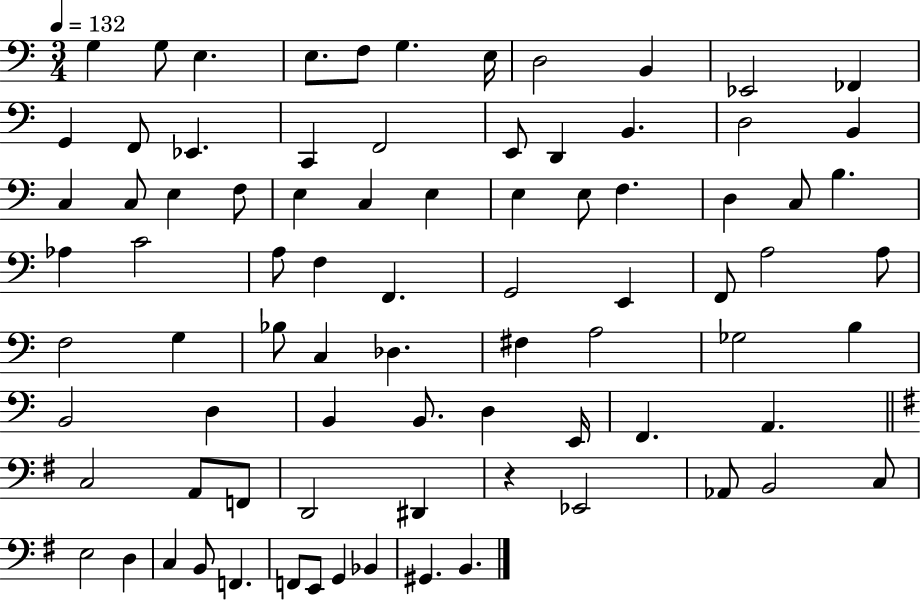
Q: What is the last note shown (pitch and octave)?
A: B2